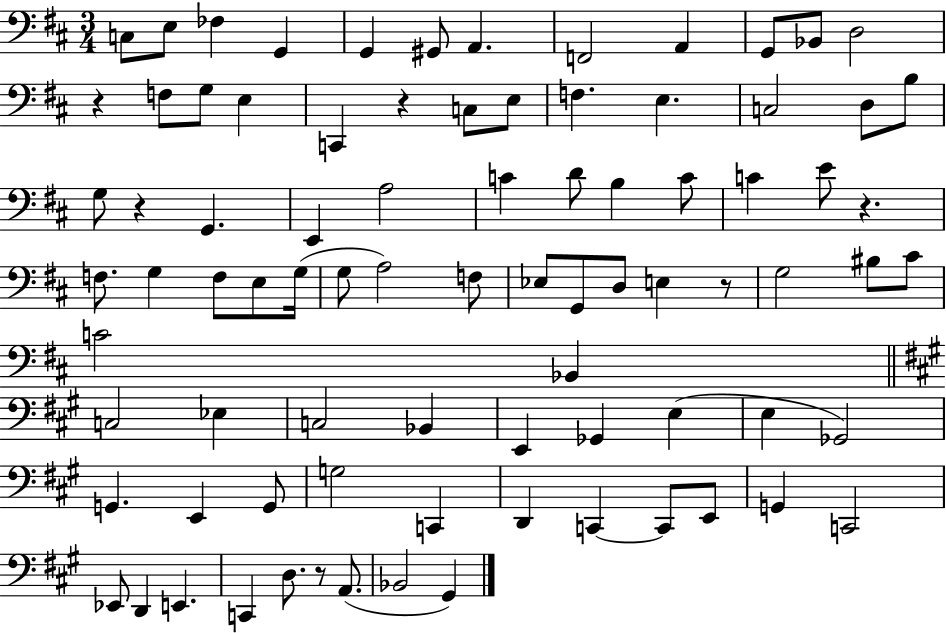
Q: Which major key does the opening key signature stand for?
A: D major